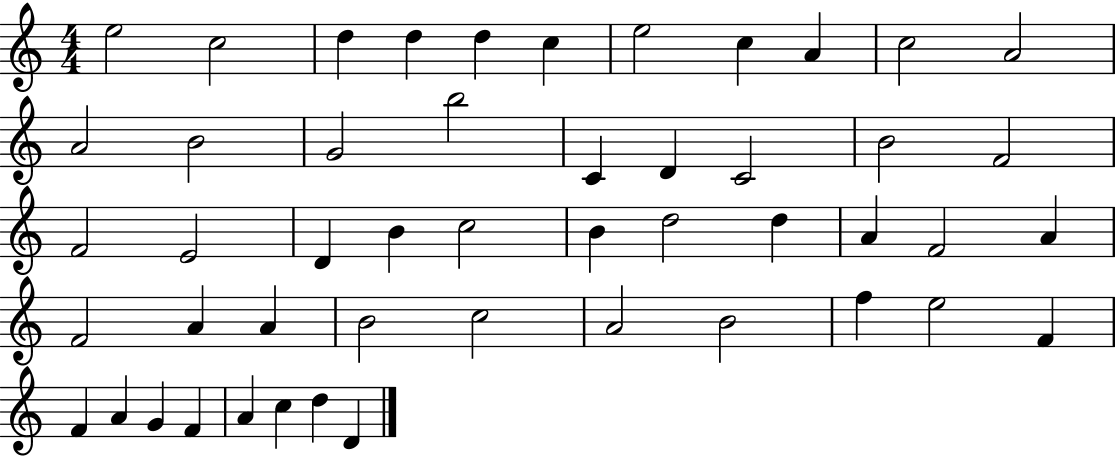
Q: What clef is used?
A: treble